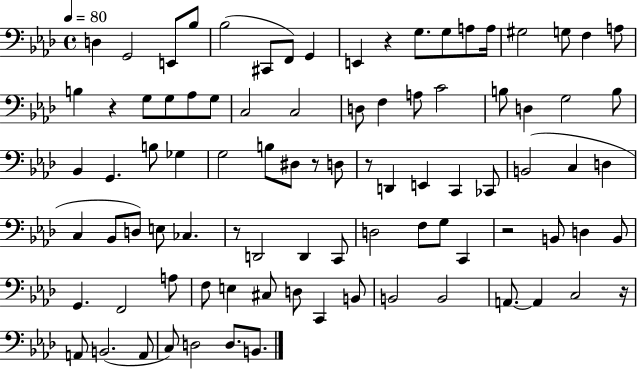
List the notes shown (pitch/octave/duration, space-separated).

D3/q G2/h E2/e Bb3/e Bb3/h C#2/e F2/e G2/q E2/q R/q G3/e. G3/e A3/e A3/s G#3/h G3/e F3/q A3/e B3/q R/q G3/e G3/e Ab3/e G3/e C3/h C3/h D3/e F3/q A3/e C4/h B3/e D3/q G3/h B3/e Bb2/q G2/q. B3/e Gb3/q G3/h B3/e D#3/e R/e D3/e R/e D2/q E2/q C2/q Cb2/e B2/h C3/q D3/q C3/q Bb2/e D3/e E3/e Cb3/q. R/e D2/h D2/q C2/e D3/h F3/e G3/e C2/q R/h B2/e D3/q B2/e G2/q. F2/h A3/e F3/e E3/q C#3/e D3/e C2/q B2/e B2/h B2/h A2/e. A2/q C3/h R/s A2/e B2/h. A2/e C3/e D3/h D3/e. B2/e.